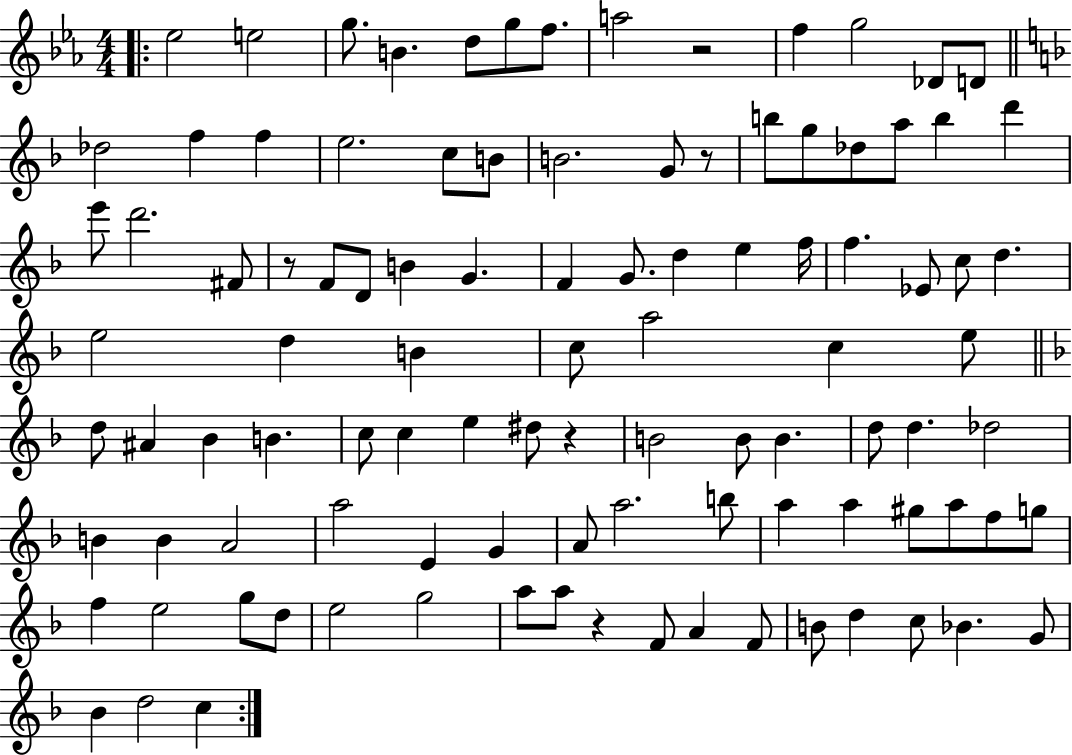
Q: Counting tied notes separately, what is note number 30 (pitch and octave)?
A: F4